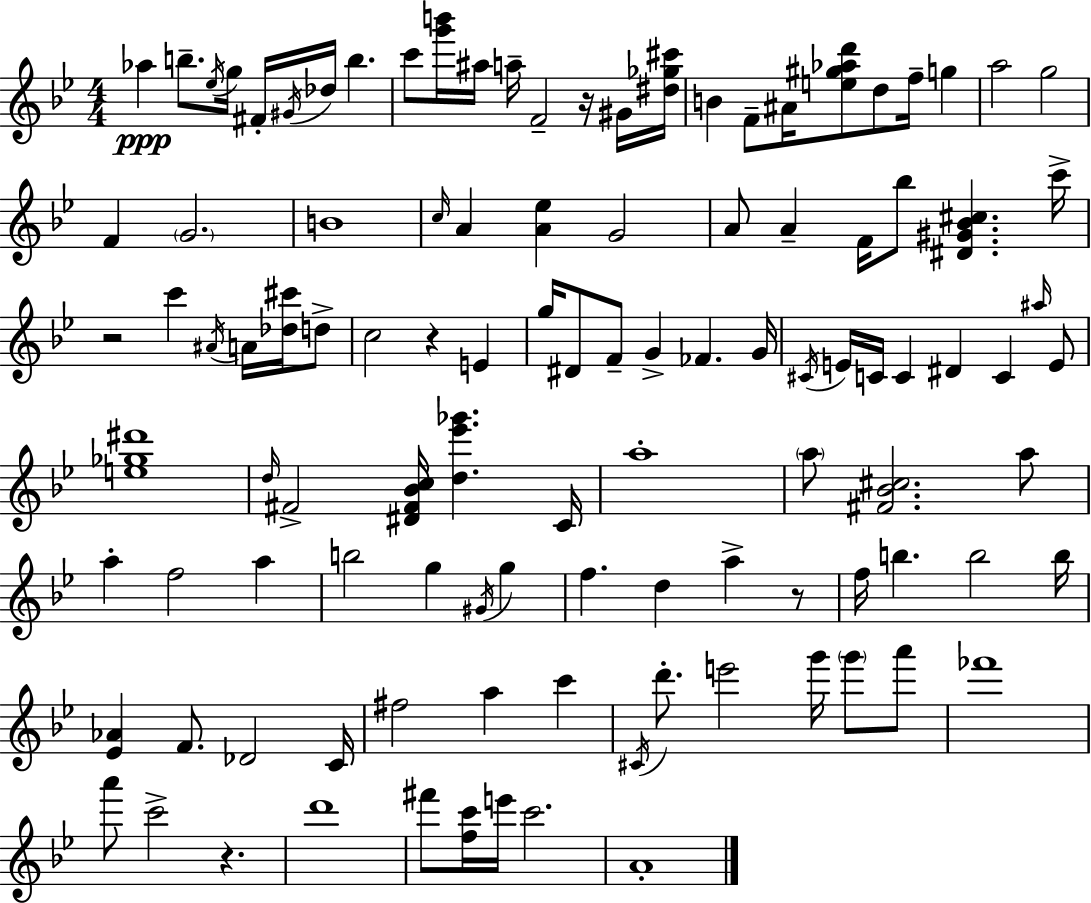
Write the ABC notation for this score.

X:1
T:
M:4/4
L:1/8
K:Bb
!ppp!_a2 !tenuto!=b3/2 {/e/2} g/2 .^F/2 {/^G/2} _d/2 =b3 | c' [g'=b']/2 ^a/2 !tenuto!=a/2 !tenuto!F4 z/2 ^G/2 [^d_g^c']/2 | =B2 !tenuto!F ^A/2 [=e^g_ad'] d !tenuto!f/2 =g2 | a4 g4 |
F2 G6 | =B8 | {c/2} A2 [Ae]2 G4 | A !tenuto!A2 F/2 b [^D^GB^c]3 !accent!=c'/2 |
z4 c'2 {/^A/2} =A/2 [_d^c']/2 !accent!=d | c4 z2 =E2 | g/2 ^D !tenuto!F !accent!G2 _F3 G/2 | {/^C/2} =E/2 =C/2 =C2 ^D2 =C2 {^a/2} =E |
[=e_g^d']8 | {d/2} !accent!^F4 [^D^FBc]/2 [=de'_g']3 C/2 | .a8 | a [^FB^c]6 a |
.a2 f4 a2 | =b4 g2 {/^G/2} =g2 | f3 d2 !accent!a2 z | f/2 =b3 =b4 =b/2 |
[E_A]2 F3/2 _D4 C/2 | ^f4 a2 c'2 | {/^C/2} .d'3/2 =e'4 g'/2 g' a' | _f'8 |
a' !accent!c'4 z3 | d'8 | ^f' [=fc']/2 =e'/2 c'6 | .A8 |]